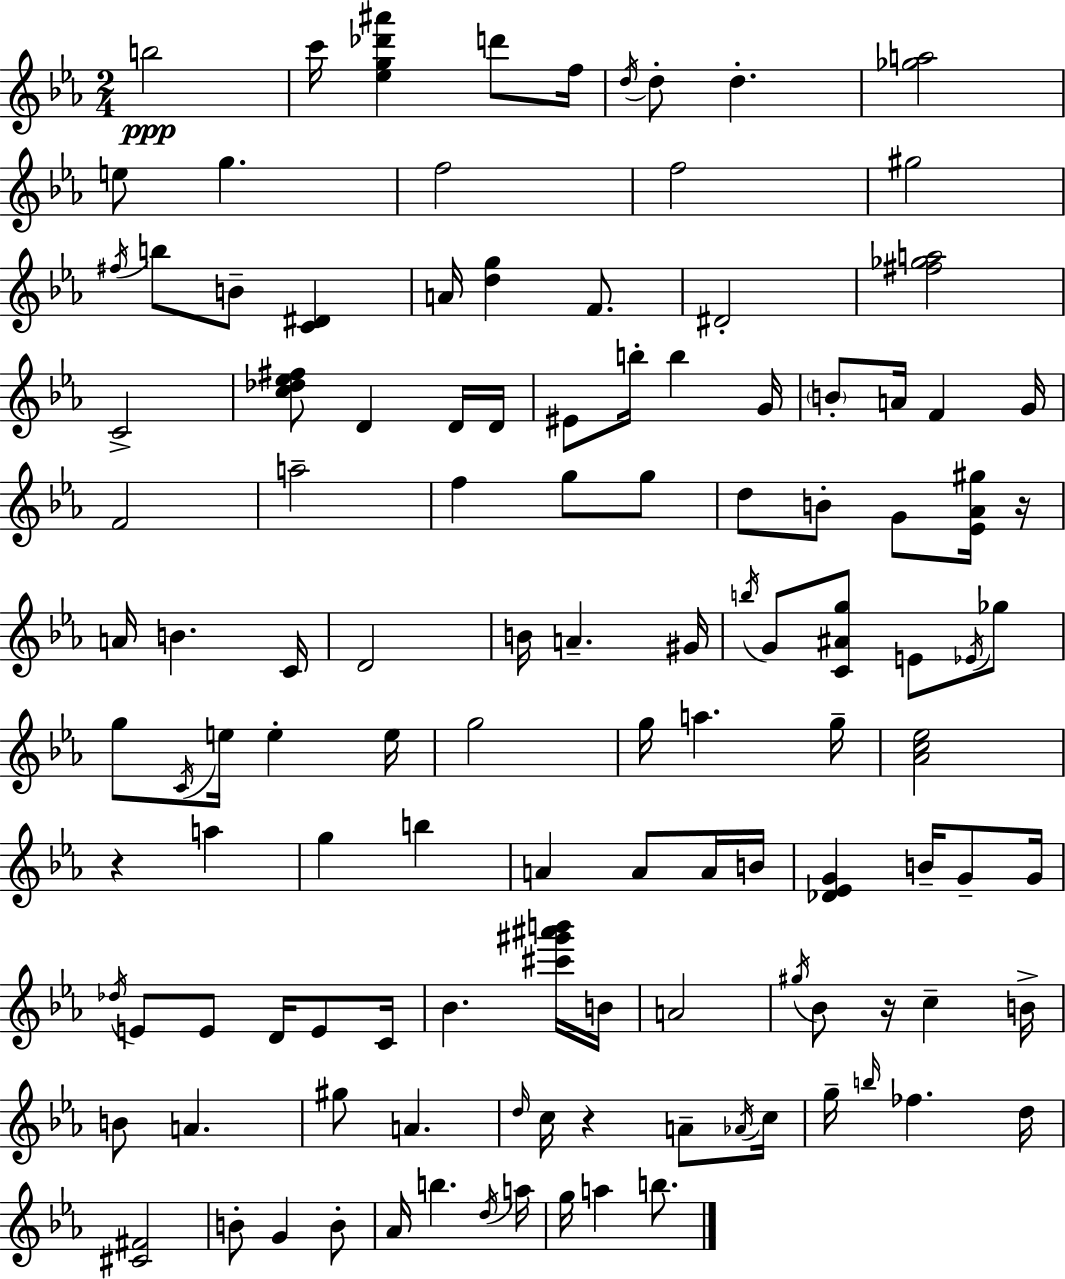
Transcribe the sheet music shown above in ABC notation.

X:1
T:
M:2/4
L:1/8
K:Eb
!ppp!=b4 | c'/2 [eg_d'^a']2 =d' f/2 | {/d/2} .d .d3 | [_g=a]4 |
=e g3 | f4 | f4 | ^g4 |
{/^f/2} =b !tenuto!=B [C^D]2 | =A/2 [dg]2 F3/2 | .^D4 | [^f_g=a]4 |
!accent!C4 | [c_de^f] =D2 =D/2 =D/2 | ^E .=b/2 =b2 G/2 | .=B =A/2 F2 G/2 |
F4 | !tenuto!=a4 | f2 g g | d .=B G [EA^g]/2 z/2 |
=A/2 =B3 C/2 | D4 | =B/2 !tenuto!=A3 ^G/2 | {/=b/2} G [C^Ag] =E {/_E/2} _g |
g {/C/2} =e/2 .=e2 =e/2 | g4 | g/2 =a3 !tenuto!g/2 | [Ace]4 |
z2 =a2 | g2 =b2 | =A2 =A =A/2 =B/2 | [_DEG]2 !tenuto!=B/2 !tenuto!G G/2 |
{/_d/2} =E =E =D/2 =E C/2 | B3 [^c'^g'^a'=b']/2 =B/2 | =A4 | {/^g/2} B z/2 !tenuto!c2 !accent!=B/2 |
=B =A3 | ^g =A3 | {d/2} c/2 z2 !tenuto!=A {/_A/2} c/2 | !tenuto!g/2 {=b/2} _f3 d/2 |
[^C^F]4 | .=B G2 .=B | A/2 =b3 {/d/2} =a/2 | g/2 =a2 =b3/2 |]